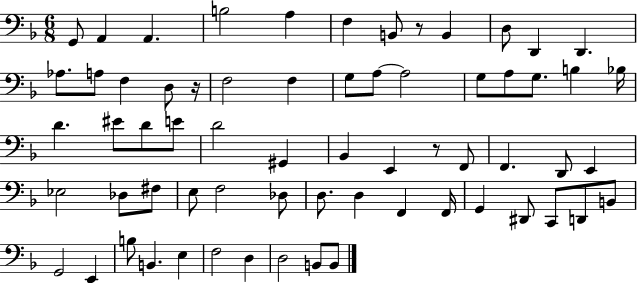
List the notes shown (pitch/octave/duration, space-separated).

G2/e A2/q A2/q. B3/h A3/q F3/q B2/e R/e B2/q D3/e D2/q D2/q. Ab3/e. A3/e F3/q D3/e R/s F3/h F3/q G3/e A3/e A3/h G3/e A3/e G3/e. B3/q Bb3/s D4/q. E#4/e D4/e E4/e D4/h G#2/q Bb2/q E2/q R/e F2/e F2/q. D2/e E2/q Eb3/h Db3/e F#3/e E3/e F3/h Db3/e D3/e. D3/q F2/q F2/s G2/q D#2/e C2/e D2/e B2/e G2/h E2/q B3/e B2/q. E3/q F3/h D3/q D3/h B2/e B2/e